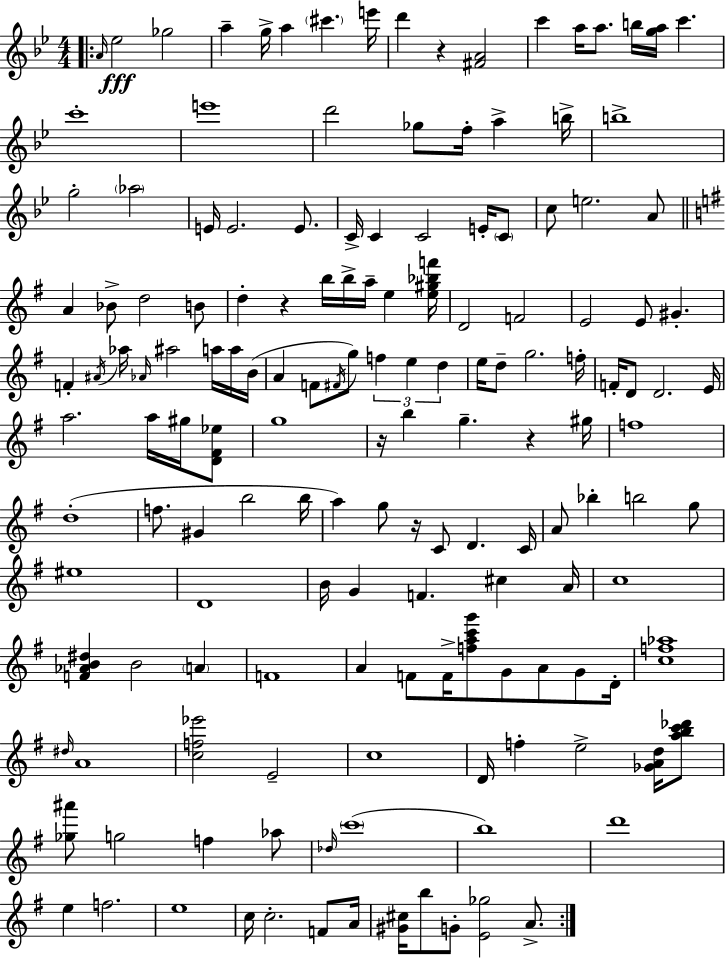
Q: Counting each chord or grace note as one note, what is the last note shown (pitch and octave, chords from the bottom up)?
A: A4